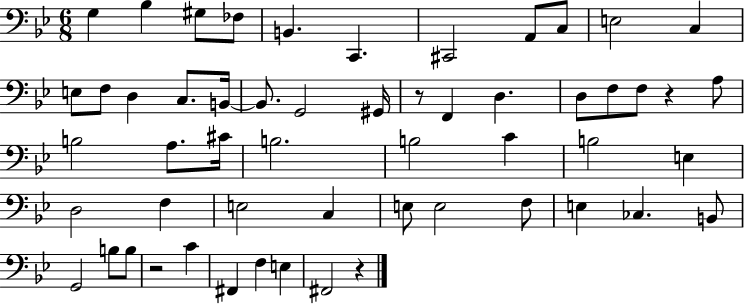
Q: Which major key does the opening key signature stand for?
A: Bb major